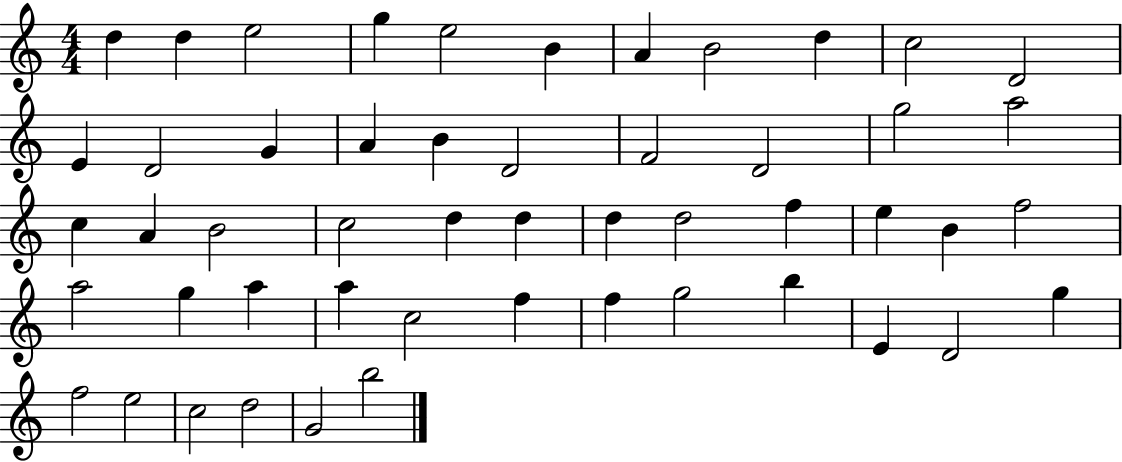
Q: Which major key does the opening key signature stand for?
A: C major